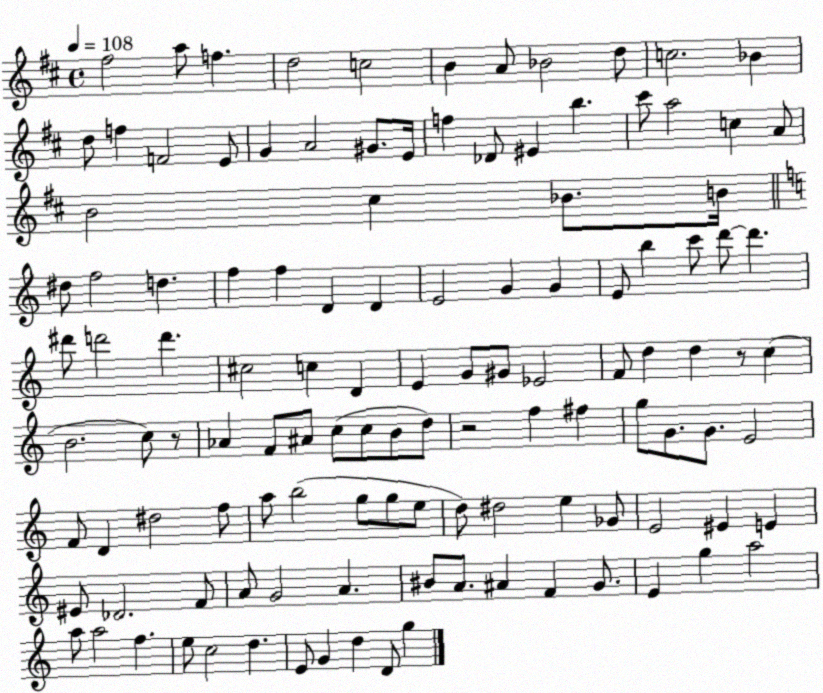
X:1
T:
M:C
L:1/8
Q:1/4=108
K:D
f4 a =f3 | d4 =c4 | B2 A _B4 d | =c6 _B2 |
d =f2 =F4 E | G2 A4 ^G3/2 E/2 | =f2 _D ^E2 b3 | c' a4 =c2 A |
B4 c2 _B3/2 =B/2 ||
K:C
^d f4 =d3 | f2 f2 D2 D2 | E4 G2 G2 | E b2 c' d'- d'3 |
^d' =d'4 =d'3 | ^c4 =c2 D2 | E2 G ^G _E4 | F d2 d2 z (c2 |
B6 c) z | _A2 F ^A (c c B d) | z4 f2 ^f2 | g G3/2 G3/2 E4 |
F D2 ^d4 f | a (b4 g g e | d) ^d4 e2 _G | E4 ^E2 =E2 |
^E _D6 F | A G4 A3 | ^B A3/2 ^A2 F2 G3/2 | E2 g2 a4 |
a a4 f3 | e c4 d3 | E G2 d2 D g2 |]